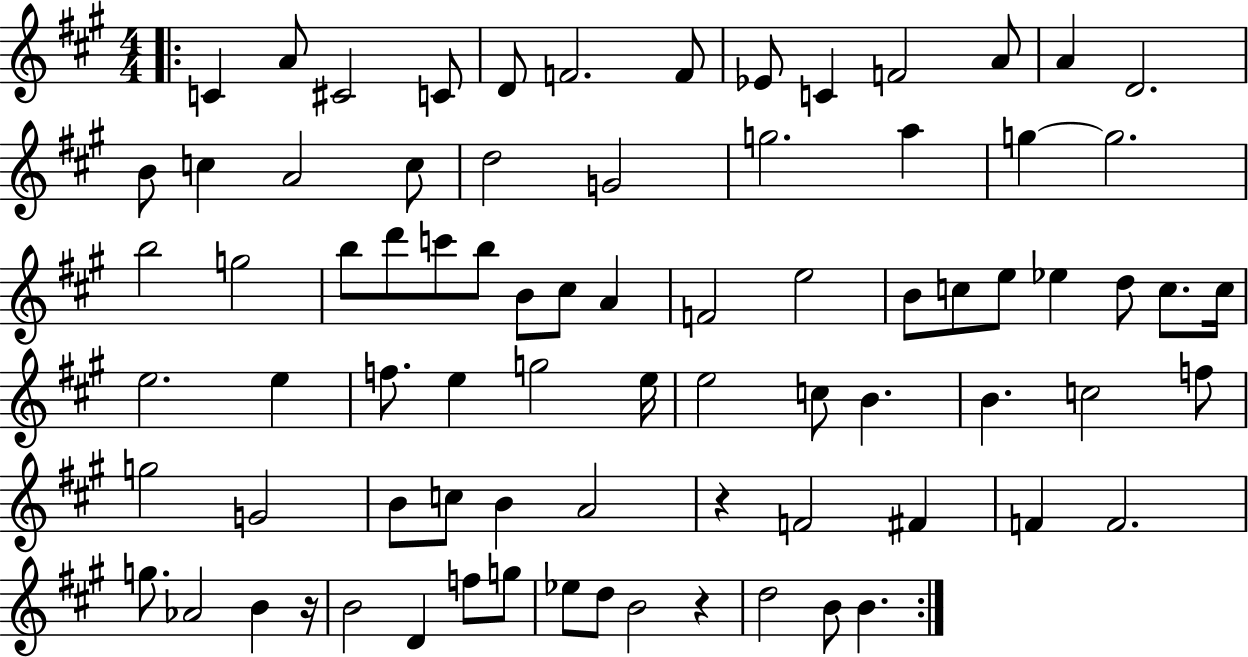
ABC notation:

X:1
T:
M:4/4
L:1/8
K:A
|: =C2 A ^C4 =C | D =F6 =F | _E =C2 =F4 A | A2 D6 |
B =c2 A4 =c | d4 =G4 | =g6 a2 | =g2- =g6 |
b4 =g4 | b d' =c' b B ^c A2 | =F4 e4 | B =c e _e2 d =c3/2 =c/2 |
e6 e2 | =f3/2 e2 =g4 e/2 | e4 =c B3 | B3 =c4 =f |
=g4 =G4 | B =c B2 A4 | z2 =F4 ^F2 | =F2 =F6 |
=g3/2 _A4 B2 z/2 | B4 D2 =f =g | _e d B4 z2 | d4 B B3 :|